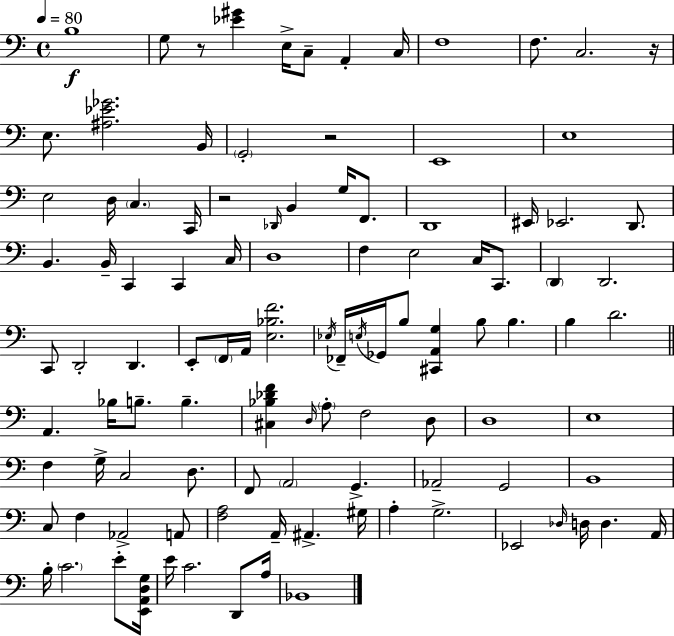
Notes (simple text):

B3/w G3/e R/e [Eb4,G#4]/q E3/s C3/e A2/q C3/s F3/w F3/e. C3/h. R/s E3/e. [A#3,Eb4,Gb4]/h. B2/s G2/h R/h E2/w E3/w E3/h D3/s C3/q. C2/s R/h {Db2/s} B2/q G3/s F2/e. D2/w E#2/s Eb2/h. D2/e. B2/q. B2/s C2/q C2/q C3/s D3/w F3/q E3/h C3/s C2/e. D2/q D2/h. C2/e D2/h D2/q. E2/e F2/s A2/s [E3,Bb3,F4]/h. {Eb3/s} Fb2/s {E3/s} Gb2/s B3/e [C#2,A2,G3]/q B3/e B3/q. B3/q D4/h. A2/q. Bb3/s B3/e. B3/q. [C#3,Bb3,Db4,F4]/q {D3/s} A3/e F3/h D3/e D3/w E3/w F3/q G3/s C3/h D3/e. F2/e A2/h G2/q. Ab2/h G2/h B2/w C3/e F3/q Ab2/h A2/e [F3,A3]/h A2/s A#2/q. G#3/s A3/q G3/h. Eb2/h {Db3/s} D3/s D3/q. A2/s B3/s C4/h. E4/e [E2,A2,D3,G3]/s E4/s C4/h. D2/e A3/s Bb2/w